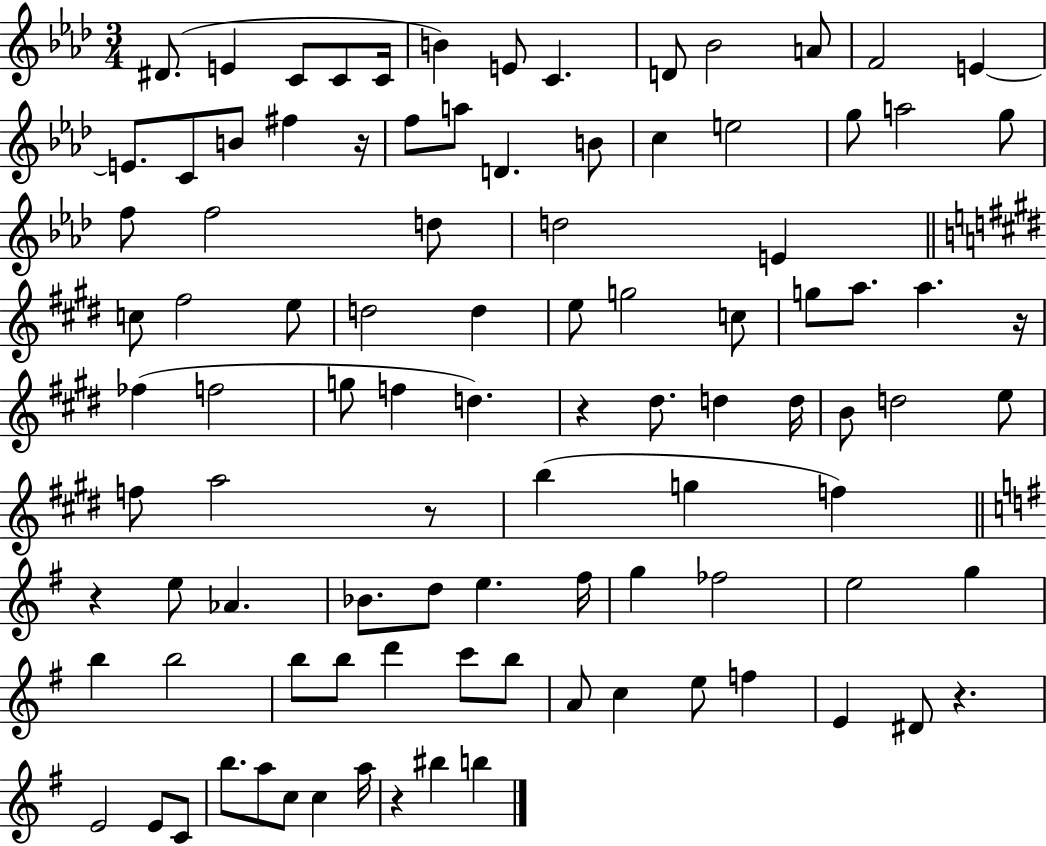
D#4/e. E4/q C4/e C4/e C4/s B4/q E4/e C4/q. D4/e Bb4/h A4/e F4/h E4/q E4/e. C4/e B4/e F#5/q R/s F5/e A5/e D4/q. B4/e C5/q E5/h G5/e A5/h G5/e F5/e F5/h D5/e D5/h E4/q C5/e F#5/h E5/e D5/h D5/q E5/e G5/h C5/e G5/e A5/e. A5/q. R/s Fb5/q F5/h G5/e F5/q D5/q. R/q D#5/e. D5/q D5/s B4/e D5/h E5/e F5/e A5/h R/e B5/q G5/q F5/q R/q E5/e Ab4/q. Bb4/e. D5/e E5/q. F#5/s G5/q Fb5/h E5/h G5/q B5/q B5/h B5/e B5/e D6/q C6/e B5/e A4/e C5/q E5/e F5/q E4/q D#4/e R/q. E4/h E4/e C4/e B5/e. A5/e C5/e C5/q A5/s R/q B#5/q B5/q